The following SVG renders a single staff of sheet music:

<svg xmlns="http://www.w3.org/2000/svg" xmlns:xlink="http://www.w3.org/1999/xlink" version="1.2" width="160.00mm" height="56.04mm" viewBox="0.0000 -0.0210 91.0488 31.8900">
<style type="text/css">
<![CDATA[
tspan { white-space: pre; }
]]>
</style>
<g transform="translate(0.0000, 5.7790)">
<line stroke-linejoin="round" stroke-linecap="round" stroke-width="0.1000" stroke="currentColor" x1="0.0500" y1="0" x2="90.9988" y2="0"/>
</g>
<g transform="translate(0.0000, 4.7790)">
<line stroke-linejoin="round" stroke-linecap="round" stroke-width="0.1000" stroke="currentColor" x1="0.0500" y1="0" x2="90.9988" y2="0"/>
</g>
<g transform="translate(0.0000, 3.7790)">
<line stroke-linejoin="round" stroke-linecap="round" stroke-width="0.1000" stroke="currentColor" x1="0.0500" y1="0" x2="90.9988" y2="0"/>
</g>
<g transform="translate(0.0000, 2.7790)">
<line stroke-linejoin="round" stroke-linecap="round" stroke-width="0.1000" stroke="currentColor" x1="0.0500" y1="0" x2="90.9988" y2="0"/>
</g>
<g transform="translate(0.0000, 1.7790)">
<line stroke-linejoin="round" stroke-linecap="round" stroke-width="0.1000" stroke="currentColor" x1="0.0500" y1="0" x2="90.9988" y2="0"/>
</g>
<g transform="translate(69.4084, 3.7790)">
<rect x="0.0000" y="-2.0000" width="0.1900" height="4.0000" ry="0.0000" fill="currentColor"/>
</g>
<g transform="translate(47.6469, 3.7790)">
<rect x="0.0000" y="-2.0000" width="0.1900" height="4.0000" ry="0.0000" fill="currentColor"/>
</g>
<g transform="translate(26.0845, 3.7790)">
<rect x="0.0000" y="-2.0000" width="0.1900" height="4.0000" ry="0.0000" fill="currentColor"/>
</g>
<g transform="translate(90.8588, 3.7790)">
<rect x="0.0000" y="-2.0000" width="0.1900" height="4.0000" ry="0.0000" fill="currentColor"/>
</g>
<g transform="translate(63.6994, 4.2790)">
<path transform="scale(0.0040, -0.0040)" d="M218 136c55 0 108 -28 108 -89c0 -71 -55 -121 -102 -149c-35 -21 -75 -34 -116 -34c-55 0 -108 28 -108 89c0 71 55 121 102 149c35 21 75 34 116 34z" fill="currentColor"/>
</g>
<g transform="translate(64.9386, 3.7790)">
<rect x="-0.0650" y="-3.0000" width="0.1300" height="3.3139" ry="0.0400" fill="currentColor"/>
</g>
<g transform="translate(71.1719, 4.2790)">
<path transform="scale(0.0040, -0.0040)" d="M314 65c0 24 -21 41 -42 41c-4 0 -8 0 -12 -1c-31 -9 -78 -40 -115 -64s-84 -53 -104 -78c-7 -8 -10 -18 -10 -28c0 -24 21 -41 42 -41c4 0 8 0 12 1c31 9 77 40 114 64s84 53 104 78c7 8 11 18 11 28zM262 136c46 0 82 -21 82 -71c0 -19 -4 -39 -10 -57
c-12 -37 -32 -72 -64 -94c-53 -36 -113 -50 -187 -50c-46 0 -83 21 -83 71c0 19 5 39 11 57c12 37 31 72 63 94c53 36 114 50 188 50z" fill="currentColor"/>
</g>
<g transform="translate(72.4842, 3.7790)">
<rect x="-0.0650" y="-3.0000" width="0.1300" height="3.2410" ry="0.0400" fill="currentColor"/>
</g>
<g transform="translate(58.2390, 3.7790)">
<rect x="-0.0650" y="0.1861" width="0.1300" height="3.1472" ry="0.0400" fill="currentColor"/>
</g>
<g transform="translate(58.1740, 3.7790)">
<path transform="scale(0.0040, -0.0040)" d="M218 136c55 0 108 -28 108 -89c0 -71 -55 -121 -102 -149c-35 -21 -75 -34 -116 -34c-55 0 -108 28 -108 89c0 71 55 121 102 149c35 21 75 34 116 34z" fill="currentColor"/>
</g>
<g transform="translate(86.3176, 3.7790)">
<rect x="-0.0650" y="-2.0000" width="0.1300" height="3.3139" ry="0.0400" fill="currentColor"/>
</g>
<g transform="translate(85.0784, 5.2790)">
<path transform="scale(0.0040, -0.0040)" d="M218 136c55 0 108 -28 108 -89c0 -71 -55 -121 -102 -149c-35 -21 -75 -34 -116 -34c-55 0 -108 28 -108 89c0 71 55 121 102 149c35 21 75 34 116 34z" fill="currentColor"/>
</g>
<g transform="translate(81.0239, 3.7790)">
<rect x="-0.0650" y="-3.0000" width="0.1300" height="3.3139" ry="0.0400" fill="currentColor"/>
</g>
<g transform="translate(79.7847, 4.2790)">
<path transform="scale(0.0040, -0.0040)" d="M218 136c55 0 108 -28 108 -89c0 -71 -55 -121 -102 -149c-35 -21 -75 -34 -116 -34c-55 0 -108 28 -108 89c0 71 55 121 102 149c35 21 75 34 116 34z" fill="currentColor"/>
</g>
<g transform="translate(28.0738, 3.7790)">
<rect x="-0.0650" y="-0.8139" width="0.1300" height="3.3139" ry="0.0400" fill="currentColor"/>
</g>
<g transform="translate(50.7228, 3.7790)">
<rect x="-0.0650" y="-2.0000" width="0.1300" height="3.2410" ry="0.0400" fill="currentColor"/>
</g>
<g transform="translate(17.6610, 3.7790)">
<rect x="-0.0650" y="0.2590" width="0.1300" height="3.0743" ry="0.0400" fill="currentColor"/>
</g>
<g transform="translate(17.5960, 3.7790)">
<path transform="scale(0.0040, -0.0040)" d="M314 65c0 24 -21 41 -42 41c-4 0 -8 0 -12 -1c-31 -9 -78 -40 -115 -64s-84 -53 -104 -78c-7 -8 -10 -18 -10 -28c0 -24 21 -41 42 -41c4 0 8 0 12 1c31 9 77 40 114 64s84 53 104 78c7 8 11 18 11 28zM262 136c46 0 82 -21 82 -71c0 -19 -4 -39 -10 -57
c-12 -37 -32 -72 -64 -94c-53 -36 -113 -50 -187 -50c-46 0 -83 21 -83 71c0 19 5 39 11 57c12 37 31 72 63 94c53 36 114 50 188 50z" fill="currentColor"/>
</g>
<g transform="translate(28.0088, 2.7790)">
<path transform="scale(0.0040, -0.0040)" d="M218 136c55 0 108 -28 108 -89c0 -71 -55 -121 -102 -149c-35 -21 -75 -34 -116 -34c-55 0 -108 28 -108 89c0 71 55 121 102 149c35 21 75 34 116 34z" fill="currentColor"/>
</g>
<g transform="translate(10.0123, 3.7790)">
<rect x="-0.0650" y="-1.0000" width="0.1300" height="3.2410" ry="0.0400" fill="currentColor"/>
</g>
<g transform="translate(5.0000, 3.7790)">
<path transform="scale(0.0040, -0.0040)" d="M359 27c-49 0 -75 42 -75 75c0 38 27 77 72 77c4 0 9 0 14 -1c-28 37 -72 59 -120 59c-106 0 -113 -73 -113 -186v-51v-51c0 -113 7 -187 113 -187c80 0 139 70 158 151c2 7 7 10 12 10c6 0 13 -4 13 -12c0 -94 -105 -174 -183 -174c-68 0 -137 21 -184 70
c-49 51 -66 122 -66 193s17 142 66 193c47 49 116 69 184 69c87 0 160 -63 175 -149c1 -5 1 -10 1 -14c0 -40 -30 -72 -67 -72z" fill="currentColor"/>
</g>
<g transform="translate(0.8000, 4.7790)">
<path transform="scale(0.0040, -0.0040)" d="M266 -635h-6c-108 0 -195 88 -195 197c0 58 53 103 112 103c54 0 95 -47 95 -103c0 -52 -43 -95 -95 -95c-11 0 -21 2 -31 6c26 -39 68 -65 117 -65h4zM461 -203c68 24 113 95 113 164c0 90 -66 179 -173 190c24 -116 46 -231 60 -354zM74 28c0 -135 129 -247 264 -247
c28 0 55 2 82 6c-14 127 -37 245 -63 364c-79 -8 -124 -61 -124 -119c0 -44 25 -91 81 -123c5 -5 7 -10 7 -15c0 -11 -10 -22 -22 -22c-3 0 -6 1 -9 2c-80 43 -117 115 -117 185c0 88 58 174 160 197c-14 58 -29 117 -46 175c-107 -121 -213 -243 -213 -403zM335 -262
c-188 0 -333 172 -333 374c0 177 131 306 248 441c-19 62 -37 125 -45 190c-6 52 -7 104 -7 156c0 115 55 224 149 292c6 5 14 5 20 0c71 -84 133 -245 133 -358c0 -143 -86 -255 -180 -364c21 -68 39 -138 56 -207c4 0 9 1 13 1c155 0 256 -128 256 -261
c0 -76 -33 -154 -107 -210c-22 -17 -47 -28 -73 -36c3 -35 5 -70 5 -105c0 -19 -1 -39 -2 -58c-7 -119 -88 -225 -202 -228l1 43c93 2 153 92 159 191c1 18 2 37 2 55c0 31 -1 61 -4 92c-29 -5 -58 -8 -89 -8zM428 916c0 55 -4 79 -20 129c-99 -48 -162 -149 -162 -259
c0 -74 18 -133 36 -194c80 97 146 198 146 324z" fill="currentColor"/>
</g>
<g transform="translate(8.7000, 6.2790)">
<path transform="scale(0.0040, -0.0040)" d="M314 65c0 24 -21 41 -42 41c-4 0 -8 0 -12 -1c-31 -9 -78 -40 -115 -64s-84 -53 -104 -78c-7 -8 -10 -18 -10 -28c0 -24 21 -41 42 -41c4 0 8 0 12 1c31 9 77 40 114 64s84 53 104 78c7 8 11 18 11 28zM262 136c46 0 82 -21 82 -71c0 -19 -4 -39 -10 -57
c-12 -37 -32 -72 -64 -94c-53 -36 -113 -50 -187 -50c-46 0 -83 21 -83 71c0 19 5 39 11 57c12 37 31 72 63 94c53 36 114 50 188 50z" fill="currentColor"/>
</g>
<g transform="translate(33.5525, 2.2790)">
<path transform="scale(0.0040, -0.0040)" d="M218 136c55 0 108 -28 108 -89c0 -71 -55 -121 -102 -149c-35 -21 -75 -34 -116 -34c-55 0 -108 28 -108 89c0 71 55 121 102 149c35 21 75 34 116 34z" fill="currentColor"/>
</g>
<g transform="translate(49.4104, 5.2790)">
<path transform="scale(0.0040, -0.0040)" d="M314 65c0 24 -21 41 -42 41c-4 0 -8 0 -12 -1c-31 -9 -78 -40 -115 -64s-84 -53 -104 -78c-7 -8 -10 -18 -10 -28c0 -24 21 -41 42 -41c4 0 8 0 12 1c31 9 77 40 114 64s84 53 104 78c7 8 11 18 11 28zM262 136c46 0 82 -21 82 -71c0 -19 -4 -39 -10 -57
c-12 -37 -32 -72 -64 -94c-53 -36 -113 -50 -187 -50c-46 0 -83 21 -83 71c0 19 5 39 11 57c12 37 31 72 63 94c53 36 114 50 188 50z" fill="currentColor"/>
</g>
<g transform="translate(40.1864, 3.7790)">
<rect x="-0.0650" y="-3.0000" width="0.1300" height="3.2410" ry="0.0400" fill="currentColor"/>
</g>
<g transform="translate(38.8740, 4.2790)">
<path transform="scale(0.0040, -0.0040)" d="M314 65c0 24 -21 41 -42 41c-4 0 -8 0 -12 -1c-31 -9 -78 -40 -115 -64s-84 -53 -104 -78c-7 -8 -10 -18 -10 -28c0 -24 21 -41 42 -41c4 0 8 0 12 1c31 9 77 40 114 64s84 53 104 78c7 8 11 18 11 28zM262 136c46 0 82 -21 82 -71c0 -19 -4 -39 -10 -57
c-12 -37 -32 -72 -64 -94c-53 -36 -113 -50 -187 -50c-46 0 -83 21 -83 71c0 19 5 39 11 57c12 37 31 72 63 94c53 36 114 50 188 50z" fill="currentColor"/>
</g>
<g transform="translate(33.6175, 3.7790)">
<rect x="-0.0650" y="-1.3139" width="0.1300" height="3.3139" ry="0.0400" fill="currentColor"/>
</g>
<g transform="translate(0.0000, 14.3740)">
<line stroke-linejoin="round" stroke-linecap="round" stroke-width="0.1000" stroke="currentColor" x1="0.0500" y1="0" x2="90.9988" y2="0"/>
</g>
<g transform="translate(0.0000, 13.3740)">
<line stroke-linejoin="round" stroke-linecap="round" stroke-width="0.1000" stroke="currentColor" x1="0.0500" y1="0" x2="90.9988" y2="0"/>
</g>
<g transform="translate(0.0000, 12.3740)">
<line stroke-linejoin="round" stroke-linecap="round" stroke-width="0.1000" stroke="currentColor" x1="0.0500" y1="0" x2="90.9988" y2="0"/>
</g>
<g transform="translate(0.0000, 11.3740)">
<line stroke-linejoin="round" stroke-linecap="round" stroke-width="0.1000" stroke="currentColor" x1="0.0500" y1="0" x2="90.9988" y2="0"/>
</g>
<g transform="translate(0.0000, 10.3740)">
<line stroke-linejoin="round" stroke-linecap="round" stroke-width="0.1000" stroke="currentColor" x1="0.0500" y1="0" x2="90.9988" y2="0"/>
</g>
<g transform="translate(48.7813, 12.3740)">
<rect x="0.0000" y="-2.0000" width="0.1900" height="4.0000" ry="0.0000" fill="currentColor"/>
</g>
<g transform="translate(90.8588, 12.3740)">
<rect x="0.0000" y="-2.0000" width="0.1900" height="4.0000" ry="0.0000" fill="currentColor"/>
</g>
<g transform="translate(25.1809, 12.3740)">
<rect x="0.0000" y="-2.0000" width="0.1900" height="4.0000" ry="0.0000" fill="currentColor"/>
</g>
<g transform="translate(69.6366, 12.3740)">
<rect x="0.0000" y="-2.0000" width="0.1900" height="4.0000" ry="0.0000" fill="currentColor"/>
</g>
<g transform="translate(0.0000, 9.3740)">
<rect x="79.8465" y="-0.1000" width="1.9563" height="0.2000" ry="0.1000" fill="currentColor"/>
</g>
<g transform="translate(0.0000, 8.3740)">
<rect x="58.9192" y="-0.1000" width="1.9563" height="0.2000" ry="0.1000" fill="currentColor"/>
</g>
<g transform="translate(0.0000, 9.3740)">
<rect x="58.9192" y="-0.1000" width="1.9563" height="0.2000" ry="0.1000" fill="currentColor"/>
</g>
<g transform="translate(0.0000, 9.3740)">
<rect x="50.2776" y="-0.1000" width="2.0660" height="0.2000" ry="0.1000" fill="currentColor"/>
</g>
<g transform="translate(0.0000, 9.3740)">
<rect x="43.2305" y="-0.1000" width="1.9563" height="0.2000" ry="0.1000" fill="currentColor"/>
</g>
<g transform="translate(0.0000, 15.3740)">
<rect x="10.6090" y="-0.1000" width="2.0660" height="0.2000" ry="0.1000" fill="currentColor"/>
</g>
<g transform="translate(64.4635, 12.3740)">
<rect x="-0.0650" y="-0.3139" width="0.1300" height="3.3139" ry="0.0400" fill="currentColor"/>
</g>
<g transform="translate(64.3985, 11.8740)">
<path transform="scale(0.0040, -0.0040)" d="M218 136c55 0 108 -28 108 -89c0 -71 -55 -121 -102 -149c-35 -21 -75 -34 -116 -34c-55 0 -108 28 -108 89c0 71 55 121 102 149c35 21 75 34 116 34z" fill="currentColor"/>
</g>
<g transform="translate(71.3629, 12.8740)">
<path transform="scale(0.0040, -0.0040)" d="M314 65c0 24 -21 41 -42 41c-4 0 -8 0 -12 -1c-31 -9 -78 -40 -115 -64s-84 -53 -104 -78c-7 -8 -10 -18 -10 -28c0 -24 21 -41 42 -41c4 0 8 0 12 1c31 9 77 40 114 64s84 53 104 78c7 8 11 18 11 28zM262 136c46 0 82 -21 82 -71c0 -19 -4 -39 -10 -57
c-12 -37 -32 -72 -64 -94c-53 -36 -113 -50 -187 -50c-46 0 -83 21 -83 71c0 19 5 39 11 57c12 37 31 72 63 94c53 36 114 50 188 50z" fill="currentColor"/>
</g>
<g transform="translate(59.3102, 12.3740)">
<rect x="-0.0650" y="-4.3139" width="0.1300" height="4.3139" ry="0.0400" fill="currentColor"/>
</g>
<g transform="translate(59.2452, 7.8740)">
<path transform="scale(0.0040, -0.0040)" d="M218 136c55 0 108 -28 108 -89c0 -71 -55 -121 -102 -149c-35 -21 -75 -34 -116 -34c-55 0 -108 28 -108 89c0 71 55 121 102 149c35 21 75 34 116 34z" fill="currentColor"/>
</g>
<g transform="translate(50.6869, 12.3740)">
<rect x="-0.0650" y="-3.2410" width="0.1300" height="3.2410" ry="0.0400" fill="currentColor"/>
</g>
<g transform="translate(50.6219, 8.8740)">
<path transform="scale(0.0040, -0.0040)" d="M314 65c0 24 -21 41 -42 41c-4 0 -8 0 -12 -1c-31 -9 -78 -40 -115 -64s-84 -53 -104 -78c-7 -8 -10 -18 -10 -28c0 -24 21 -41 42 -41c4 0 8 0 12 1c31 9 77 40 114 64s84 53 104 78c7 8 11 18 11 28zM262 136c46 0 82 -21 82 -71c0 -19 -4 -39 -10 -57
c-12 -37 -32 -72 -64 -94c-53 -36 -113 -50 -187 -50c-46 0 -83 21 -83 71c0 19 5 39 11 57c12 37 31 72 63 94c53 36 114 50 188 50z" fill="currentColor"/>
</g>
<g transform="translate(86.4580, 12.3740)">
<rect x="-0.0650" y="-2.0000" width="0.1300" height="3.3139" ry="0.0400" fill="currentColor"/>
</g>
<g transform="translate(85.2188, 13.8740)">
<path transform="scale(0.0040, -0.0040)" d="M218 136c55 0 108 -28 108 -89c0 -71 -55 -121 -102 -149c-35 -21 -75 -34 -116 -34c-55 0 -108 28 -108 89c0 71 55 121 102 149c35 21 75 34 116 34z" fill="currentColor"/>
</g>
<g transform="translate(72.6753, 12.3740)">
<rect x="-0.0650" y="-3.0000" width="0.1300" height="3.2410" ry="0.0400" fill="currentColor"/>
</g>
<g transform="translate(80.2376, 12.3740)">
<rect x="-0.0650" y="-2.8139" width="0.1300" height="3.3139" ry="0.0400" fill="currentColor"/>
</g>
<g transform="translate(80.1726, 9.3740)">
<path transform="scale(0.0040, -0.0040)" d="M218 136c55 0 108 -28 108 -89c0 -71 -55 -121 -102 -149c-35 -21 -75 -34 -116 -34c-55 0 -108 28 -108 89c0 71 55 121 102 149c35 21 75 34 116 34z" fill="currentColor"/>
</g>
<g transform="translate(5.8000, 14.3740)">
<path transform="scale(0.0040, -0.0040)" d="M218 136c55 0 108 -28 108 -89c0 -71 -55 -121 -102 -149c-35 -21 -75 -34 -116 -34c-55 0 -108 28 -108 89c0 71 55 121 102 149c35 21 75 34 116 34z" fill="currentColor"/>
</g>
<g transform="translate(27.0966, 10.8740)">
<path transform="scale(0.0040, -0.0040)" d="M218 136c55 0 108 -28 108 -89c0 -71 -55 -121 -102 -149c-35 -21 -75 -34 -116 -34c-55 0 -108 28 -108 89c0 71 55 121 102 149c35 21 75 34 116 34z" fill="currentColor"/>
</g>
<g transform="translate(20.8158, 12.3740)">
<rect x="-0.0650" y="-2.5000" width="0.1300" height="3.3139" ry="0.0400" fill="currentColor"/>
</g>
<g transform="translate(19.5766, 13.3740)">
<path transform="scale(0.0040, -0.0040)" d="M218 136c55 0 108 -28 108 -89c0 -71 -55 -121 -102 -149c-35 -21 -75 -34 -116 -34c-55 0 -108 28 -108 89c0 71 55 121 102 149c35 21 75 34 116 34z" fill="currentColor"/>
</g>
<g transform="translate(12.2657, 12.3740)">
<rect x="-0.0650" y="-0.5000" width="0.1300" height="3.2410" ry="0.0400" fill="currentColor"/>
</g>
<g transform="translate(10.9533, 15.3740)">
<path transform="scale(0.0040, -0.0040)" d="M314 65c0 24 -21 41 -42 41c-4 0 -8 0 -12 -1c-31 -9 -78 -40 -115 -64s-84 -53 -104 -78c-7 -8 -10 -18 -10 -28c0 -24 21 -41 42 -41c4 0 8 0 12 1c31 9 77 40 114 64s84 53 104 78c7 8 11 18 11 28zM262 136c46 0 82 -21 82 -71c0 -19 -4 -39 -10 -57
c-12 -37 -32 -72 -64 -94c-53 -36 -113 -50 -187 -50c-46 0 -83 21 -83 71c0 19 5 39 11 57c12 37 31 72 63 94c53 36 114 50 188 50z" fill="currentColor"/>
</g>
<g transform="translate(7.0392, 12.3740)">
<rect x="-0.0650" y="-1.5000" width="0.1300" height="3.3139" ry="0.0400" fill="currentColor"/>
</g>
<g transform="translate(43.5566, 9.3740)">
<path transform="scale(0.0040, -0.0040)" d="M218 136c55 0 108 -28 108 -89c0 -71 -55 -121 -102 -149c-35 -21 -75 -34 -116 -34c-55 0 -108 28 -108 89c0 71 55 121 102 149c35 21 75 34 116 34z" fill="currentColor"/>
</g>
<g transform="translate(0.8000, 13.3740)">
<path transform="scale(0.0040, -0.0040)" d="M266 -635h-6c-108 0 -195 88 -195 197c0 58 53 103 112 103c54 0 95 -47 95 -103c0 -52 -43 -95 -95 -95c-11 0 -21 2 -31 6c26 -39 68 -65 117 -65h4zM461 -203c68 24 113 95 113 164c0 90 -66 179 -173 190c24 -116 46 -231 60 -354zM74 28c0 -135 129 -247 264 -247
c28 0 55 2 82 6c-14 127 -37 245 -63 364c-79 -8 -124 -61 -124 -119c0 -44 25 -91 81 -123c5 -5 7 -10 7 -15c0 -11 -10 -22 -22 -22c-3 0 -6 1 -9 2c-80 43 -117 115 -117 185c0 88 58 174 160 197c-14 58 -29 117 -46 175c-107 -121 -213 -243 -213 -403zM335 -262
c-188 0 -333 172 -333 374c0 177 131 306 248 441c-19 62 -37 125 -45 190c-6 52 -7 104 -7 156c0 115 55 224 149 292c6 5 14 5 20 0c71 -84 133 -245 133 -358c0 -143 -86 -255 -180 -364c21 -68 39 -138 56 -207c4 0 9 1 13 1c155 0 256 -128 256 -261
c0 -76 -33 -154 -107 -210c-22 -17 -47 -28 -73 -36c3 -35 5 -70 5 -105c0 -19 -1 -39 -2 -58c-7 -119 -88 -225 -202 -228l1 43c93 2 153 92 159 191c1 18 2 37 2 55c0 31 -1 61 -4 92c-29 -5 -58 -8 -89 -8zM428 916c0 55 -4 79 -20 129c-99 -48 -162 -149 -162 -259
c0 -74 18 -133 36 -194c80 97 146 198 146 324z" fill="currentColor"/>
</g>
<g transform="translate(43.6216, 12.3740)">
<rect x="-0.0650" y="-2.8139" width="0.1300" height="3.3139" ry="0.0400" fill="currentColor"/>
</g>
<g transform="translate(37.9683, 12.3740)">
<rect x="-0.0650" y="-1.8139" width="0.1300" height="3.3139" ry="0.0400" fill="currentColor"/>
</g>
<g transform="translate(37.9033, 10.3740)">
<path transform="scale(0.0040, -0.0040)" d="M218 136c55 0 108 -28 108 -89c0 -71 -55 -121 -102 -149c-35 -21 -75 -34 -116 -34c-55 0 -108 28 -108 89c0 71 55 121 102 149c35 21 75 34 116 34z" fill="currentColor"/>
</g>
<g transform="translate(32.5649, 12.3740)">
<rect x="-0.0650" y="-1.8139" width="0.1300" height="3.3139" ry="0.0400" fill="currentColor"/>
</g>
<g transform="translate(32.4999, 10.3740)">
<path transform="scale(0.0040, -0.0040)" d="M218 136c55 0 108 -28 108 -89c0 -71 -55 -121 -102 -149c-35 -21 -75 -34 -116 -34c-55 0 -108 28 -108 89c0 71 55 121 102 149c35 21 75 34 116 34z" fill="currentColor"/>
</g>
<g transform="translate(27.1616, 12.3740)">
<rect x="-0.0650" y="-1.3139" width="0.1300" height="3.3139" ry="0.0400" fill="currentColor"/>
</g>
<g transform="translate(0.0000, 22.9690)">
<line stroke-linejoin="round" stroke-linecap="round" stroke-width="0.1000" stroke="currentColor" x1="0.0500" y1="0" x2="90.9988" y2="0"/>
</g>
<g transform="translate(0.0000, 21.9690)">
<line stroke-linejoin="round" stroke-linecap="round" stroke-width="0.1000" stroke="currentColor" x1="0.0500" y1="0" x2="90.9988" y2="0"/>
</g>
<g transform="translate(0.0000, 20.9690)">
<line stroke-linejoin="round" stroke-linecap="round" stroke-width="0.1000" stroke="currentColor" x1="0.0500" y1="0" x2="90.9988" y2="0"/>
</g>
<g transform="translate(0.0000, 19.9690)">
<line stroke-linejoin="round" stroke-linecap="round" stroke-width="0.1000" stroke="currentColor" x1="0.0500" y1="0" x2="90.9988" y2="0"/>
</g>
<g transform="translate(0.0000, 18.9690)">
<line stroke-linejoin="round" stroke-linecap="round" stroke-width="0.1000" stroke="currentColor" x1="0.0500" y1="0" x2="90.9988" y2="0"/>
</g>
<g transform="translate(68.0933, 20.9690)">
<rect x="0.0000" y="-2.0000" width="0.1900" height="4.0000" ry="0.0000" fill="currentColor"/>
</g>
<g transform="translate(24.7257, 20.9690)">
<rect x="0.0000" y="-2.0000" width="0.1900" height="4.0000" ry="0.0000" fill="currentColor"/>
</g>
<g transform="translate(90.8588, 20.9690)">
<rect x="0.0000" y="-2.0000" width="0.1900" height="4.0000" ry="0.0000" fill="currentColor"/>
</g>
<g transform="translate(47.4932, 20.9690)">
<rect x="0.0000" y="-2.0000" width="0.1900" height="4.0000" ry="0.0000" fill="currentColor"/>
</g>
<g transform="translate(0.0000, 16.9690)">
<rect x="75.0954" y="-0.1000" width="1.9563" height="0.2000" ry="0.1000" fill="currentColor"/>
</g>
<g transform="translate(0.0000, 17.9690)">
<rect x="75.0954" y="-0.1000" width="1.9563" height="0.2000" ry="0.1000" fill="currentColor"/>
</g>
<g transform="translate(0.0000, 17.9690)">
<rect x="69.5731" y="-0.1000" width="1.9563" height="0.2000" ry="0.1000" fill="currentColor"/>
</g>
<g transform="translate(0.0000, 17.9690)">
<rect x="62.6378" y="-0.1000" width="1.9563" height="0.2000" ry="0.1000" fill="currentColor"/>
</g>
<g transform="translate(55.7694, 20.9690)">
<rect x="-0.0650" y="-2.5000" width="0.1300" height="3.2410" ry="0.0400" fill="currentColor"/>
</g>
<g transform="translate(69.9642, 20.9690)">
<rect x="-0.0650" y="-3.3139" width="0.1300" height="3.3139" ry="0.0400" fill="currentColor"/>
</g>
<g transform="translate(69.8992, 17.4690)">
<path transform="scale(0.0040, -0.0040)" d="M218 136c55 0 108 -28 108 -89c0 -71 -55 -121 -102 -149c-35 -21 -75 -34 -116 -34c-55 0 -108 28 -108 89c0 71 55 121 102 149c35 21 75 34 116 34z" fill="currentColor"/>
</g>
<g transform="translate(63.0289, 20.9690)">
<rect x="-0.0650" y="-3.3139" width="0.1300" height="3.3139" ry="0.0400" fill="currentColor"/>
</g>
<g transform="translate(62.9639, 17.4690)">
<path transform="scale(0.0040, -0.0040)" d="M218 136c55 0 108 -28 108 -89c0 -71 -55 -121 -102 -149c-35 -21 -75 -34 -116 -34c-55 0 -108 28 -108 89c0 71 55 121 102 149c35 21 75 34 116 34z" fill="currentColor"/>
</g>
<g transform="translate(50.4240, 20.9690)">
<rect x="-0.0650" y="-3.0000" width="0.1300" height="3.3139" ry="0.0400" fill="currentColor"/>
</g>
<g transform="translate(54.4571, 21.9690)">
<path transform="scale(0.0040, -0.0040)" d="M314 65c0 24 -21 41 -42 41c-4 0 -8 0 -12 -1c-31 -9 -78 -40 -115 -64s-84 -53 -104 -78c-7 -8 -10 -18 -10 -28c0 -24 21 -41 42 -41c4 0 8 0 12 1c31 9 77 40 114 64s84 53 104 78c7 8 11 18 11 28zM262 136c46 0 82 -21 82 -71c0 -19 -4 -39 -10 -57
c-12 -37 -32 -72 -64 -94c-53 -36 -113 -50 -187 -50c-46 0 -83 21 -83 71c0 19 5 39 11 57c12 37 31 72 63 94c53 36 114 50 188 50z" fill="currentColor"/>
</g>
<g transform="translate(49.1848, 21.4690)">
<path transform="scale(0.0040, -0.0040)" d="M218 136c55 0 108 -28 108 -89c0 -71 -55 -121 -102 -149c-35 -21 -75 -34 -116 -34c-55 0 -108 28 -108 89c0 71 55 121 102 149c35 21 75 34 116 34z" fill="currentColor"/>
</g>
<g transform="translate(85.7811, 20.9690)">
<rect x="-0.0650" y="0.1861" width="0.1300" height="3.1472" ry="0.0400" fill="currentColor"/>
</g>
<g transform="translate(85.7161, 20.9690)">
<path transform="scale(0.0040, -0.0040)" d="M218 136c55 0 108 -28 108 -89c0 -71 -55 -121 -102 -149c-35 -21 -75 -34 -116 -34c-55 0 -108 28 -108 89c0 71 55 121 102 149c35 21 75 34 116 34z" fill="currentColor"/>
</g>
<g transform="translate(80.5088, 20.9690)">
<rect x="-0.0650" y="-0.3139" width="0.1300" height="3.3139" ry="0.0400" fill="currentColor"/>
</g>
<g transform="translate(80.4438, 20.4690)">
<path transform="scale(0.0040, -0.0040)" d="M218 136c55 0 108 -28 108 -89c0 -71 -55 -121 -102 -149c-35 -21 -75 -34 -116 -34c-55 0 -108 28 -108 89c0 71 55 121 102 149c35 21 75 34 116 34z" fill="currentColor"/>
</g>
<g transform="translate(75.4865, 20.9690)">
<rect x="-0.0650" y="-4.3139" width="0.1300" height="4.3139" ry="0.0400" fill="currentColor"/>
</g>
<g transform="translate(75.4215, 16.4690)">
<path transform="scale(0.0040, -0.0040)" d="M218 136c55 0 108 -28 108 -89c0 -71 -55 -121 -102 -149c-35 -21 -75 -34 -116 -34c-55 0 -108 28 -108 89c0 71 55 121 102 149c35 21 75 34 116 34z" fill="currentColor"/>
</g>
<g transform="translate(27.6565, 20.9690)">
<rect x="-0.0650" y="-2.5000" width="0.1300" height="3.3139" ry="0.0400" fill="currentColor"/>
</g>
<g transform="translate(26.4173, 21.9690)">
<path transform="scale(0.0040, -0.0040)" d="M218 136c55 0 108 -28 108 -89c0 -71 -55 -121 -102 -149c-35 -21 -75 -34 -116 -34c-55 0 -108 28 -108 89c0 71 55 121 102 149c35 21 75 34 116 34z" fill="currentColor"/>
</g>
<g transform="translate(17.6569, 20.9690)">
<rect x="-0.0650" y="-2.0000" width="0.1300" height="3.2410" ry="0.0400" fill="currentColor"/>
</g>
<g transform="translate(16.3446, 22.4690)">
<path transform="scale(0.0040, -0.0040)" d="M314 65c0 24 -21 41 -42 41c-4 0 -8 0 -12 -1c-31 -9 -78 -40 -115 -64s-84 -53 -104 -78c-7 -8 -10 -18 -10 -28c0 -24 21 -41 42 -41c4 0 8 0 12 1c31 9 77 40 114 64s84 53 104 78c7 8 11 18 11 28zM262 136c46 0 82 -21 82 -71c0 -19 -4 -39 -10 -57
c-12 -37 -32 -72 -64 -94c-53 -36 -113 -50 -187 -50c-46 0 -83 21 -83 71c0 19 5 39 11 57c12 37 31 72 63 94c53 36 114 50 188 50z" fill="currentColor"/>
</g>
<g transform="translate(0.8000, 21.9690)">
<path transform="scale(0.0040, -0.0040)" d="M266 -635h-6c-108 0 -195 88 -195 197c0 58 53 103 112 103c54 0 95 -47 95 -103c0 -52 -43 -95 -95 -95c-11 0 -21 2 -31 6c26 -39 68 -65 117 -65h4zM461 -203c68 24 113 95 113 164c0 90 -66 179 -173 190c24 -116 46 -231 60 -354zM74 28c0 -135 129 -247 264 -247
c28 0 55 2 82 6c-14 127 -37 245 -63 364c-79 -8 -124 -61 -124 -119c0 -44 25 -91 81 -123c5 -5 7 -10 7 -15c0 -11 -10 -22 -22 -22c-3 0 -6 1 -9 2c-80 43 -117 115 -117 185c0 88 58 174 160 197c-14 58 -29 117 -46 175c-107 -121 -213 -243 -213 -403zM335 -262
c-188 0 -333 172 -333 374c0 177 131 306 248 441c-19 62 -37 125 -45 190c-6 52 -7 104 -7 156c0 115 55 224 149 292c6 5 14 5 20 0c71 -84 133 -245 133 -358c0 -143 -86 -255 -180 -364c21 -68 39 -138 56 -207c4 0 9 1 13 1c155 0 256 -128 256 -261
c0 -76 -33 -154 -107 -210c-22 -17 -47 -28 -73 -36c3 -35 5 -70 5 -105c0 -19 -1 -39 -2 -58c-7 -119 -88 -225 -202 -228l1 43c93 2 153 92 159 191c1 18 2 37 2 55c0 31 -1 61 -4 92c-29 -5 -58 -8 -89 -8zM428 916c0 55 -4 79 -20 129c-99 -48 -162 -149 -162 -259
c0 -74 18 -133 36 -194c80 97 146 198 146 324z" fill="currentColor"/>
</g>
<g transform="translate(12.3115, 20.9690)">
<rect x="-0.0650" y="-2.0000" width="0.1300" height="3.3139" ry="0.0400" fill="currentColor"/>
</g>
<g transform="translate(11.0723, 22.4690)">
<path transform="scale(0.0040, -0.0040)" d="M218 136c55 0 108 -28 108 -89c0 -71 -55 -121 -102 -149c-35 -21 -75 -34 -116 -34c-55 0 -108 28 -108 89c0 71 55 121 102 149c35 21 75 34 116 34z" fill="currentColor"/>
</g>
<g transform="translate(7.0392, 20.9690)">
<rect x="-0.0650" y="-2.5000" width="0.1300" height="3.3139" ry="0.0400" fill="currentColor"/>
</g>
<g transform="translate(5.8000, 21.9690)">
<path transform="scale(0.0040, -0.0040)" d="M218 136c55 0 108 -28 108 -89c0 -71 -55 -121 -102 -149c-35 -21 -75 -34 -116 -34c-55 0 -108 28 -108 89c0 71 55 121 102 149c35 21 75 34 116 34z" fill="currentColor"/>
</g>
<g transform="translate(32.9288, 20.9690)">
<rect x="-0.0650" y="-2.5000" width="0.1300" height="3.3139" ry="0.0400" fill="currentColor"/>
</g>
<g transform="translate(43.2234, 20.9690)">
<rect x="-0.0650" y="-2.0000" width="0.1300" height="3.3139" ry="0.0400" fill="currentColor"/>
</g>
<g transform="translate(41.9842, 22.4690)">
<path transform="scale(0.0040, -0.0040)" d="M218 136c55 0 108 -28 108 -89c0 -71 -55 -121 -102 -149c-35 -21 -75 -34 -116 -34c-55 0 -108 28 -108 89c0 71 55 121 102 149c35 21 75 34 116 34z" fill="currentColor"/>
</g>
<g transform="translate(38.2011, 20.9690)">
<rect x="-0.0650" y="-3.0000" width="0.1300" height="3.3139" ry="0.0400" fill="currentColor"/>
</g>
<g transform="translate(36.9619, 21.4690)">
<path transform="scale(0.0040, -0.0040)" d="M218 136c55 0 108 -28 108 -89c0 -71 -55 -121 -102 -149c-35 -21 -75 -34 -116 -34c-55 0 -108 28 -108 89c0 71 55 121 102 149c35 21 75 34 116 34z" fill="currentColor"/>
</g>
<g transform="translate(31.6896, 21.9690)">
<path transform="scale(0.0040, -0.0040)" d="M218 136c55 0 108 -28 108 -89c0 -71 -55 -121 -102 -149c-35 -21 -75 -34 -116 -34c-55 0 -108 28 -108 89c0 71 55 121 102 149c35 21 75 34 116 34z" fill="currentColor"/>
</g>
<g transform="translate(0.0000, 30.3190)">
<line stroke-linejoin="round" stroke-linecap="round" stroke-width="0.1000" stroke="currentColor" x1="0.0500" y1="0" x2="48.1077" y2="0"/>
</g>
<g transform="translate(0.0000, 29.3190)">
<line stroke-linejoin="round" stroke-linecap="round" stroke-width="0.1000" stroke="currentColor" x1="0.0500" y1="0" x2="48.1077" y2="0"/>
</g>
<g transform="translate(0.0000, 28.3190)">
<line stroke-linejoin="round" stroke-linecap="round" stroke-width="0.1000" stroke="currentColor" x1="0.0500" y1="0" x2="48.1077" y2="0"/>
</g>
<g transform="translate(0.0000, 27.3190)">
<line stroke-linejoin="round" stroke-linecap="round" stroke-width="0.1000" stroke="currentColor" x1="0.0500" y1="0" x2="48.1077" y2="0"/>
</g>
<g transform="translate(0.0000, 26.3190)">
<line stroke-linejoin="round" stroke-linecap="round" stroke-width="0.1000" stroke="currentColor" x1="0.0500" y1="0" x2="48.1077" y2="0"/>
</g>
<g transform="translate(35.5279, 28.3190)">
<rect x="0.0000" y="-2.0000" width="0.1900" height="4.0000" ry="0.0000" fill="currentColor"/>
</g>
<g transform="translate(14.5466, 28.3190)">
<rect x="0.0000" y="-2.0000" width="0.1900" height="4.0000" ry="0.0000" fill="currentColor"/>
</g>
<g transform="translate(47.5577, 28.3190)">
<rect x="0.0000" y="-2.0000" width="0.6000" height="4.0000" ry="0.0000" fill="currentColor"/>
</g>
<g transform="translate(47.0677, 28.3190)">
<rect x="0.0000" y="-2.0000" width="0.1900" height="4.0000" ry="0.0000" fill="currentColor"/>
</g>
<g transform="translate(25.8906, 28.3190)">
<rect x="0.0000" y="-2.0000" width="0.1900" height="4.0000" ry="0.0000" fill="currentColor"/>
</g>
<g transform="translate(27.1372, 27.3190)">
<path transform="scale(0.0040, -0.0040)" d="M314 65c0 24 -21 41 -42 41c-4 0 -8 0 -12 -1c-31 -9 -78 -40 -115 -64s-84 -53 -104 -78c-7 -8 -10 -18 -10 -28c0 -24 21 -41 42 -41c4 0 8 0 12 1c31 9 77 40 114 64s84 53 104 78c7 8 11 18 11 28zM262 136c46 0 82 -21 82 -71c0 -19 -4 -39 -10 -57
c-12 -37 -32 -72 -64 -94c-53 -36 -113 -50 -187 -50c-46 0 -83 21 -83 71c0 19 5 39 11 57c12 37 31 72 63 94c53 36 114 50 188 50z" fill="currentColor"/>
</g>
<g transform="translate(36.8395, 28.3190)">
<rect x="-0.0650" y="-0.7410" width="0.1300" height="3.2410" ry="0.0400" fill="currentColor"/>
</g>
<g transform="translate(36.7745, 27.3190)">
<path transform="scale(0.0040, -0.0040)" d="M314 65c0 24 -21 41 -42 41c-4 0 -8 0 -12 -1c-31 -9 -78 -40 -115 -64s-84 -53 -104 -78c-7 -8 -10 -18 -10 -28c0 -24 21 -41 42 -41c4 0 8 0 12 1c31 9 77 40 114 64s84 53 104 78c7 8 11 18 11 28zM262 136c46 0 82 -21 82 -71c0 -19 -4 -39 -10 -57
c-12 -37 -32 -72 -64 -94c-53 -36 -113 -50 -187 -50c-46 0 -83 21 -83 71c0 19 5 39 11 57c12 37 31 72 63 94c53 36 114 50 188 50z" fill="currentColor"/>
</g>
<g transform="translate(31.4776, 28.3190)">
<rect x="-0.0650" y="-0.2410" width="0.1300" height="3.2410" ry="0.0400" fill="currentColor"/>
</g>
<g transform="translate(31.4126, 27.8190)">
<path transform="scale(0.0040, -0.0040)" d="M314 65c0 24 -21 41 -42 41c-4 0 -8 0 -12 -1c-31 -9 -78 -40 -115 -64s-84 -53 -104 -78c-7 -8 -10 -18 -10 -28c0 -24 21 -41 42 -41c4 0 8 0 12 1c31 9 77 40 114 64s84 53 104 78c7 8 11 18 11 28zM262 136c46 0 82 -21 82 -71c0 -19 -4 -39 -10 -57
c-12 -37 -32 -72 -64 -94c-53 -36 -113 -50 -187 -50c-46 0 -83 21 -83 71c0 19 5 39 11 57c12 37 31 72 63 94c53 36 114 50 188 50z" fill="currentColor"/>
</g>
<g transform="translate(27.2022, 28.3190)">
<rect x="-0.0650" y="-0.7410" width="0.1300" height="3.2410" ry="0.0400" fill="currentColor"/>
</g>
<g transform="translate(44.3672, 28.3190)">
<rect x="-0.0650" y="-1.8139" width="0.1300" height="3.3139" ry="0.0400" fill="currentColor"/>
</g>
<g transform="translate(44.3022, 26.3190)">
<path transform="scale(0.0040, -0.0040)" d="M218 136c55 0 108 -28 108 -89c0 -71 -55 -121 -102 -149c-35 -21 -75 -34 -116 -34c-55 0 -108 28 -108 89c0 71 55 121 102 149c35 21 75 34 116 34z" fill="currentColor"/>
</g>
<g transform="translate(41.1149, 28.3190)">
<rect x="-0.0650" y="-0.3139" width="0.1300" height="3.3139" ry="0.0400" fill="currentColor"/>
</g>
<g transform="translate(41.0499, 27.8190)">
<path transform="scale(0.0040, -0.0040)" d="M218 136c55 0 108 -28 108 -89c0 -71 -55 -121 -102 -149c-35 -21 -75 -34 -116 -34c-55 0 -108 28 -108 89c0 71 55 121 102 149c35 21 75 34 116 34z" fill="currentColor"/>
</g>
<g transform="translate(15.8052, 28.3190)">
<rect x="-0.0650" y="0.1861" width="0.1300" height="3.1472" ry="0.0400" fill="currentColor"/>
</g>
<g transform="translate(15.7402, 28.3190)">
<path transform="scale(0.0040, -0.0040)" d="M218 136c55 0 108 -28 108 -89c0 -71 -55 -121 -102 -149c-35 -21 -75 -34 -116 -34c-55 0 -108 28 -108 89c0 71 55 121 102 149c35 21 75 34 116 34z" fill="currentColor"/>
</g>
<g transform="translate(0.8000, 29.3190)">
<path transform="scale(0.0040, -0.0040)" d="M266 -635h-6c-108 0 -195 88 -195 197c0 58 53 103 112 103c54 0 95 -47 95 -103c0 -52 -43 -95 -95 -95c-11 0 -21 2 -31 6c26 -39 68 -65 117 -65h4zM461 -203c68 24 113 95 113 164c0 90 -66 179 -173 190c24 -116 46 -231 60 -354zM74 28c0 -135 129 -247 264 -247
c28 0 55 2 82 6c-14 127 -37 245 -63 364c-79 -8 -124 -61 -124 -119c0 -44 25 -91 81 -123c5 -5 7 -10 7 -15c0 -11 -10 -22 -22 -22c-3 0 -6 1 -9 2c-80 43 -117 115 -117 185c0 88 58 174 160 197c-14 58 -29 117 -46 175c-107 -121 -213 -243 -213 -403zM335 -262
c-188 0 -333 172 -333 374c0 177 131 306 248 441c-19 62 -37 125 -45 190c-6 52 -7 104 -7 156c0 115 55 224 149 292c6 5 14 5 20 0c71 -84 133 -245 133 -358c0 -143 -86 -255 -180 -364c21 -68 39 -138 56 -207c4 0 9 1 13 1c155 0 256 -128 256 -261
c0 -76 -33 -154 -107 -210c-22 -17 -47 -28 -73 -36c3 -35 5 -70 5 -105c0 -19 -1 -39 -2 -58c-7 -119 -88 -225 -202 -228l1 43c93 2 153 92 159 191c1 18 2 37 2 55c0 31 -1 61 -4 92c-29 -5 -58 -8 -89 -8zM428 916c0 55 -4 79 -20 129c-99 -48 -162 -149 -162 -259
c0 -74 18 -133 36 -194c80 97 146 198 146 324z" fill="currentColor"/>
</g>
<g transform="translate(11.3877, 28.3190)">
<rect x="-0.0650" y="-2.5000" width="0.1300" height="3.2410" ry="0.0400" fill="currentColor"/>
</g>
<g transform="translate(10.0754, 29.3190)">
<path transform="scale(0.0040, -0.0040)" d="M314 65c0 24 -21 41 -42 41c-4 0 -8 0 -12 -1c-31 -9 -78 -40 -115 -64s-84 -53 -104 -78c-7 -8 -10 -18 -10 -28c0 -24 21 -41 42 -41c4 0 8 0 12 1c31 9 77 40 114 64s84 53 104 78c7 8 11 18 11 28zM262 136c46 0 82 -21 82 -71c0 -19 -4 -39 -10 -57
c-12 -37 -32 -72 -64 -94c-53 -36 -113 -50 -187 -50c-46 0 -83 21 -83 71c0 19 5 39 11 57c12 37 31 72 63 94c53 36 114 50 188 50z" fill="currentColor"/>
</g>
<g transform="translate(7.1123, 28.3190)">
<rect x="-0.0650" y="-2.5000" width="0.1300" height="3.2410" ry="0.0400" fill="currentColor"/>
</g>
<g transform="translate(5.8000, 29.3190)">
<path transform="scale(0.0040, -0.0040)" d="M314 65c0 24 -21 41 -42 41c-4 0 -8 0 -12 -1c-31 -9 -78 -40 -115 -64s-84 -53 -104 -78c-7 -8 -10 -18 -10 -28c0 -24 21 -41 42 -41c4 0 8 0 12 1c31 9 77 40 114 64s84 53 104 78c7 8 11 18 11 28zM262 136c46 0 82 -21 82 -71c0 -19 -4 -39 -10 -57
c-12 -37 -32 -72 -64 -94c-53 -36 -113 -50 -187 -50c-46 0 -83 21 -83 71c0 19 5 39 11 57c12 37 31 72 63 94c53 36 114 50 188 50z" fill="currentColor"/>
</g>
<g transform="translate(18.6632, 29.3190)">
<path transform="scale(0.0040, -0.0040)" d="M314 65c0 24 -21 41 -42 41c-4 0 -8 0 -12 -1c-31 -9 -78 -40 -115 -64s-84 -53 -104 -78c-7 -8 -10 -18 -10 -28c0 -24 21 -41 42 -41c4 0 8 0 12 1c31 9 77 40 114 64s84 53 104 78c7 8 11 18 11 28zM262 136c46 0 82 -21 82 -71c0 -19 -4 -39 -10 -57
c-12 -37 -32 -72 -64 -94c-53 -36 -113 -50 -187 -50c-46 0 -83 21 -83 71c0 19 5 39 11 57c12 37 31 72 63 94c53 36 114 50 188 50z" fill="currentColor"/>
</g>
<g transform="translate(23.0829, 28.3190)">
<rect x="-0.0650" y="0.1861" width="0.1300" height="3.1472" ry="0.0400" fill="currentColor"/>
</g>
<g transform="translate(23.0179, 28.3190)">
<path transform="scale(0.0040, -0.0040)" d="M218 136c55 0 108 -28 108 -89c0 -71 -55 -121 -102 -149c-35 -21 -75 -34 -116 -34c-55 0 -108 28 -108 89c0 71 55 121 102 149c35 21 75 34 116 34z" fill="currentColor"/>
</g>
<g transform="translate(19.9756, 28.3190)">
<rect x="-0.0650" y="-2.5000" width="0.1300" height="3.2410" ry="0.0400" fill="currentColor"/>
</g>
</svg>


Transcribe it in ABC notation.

X:1
T:
M:C
L:1/8
K:C
D4 B4 | d2 e2 A4 | F4 B2 A2 | A4 A2 F2 |
E2 C4 G2 | e2 f2 f2 a2 | b4 d'2 c2 | A4 a2 F2 |
G2 F2 F4 | G2 G2 A2 F2 | A2 G4 b2 | b2 d'2 c2 B2 |
G4 G4 | B2 G4 B2 | d4 c4 | d4 c2 f2 |]